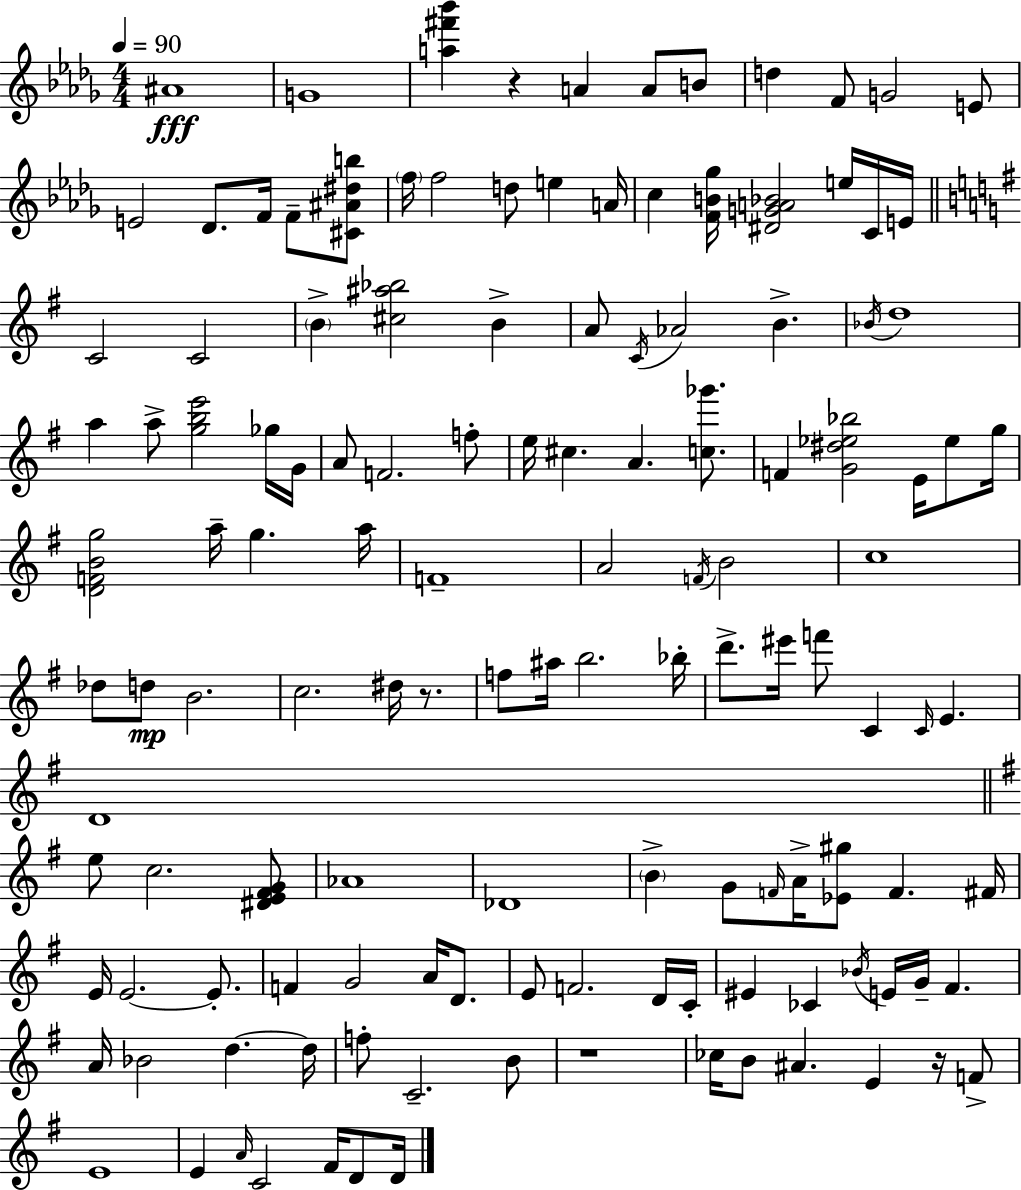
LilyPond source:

{
  \clef treble
  \numericTimeSignature
  \time 4/4
  \key bes \minor
  \tempo 4 = 90
  ais'1\fff | g'1 | <a'' fis''' bes'''>4 r4 a'4 a'8 b'8 | d''4 f'8 g'2 e'8 | \break e'2 des'8. f'16 f'8-- <cis' ais' dis'' b''>8 | \parenthesize f''16 f''2 d''8 e''4 a'16 | c''4 <f' b' ges''>16 <dis' g' a' bes'>2 e''16 c'16 e'16 | \bar "||" \break \key e \minor c'2 c'2 | \parenthesize b'4-> <cis'' ais'' bes''>2 b'4-> | a'8 \acciaccatura { c'16 } aes'2 b'4.-> | \acciaccatura { bes'16 } d''1 | \break a''4 a''8-> <g'' b'' e'''>2 ges''16 g'16 | a'8 f'2. f''8-. | e''16 cis''4. a'4. <c'' ges'''>8. | f'4 <g' dis'' ees'' bes''>2 e'16 ees''8 g''16 | \break <d' f' b' g''>2 a''16-- g''4. a''16 | f'1-- | a'2 \acciaccatura { f'16 } b'2 | c''1 | \break des''8 d''8\mp b'2. | c''2. dis''16 r8. | f''8 ais''16 b''2. bes''16-. | d'''8.-> eis'''16 f'''8 c'4 \grace { c'16 } e'4. | \break d'1 | \bar "||" \break \key e \minor e''8 c''2. <dis' e' fis' g'>8 | aes'1 | des'1 | \parenthesize b'4-> g'8 \grace { f'16 } a'16-> <ees' gis''>8 f'4. fis'16 | \break e'16 e'2.~ e'8.-. | f'4 g'2 a'16 d'8. | e'8 f'2. d'16 c'16-. | eis'4 ces'4 \acciaccatura { bes'16 } e'16 g'16-- fis'4. | \break a'16 bes'2 d''4.~ d''16 | f''8-. c'2.-- b'8 | r1 | ces''16 b'8 ais'4. e'4 r16 f'8-> | \break e'1 | e'4 \grace { a'16 } c'2 fis'16 d'8 d'16 | \bar "|."
}